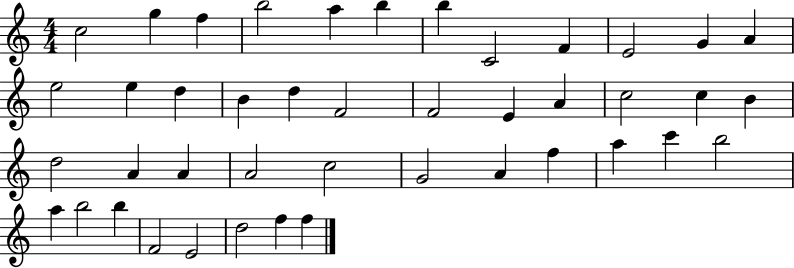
{
  \clef treble
  \numericTimeSignature
  \time 4/4
  \key c \major
  c''2 g''4 f''4 | b''2 a''4 b''4 | b''4 c'2 f'4 | e'2 g'4 a'4 | \break e''2 e''4 d''4 | b'4 d''4 f'2 | f'2 e'4 a'4 | c''2 c''4 b'4 | \break d''2 a'4 a'4 | a'2 c''2 | g'2 a'4 f''4 | a''4 c'''4 b''2 | \break a''4 b''2 b''4 | f'2 e'2 | d''2 f''4 f''4 | \bar "|."
}